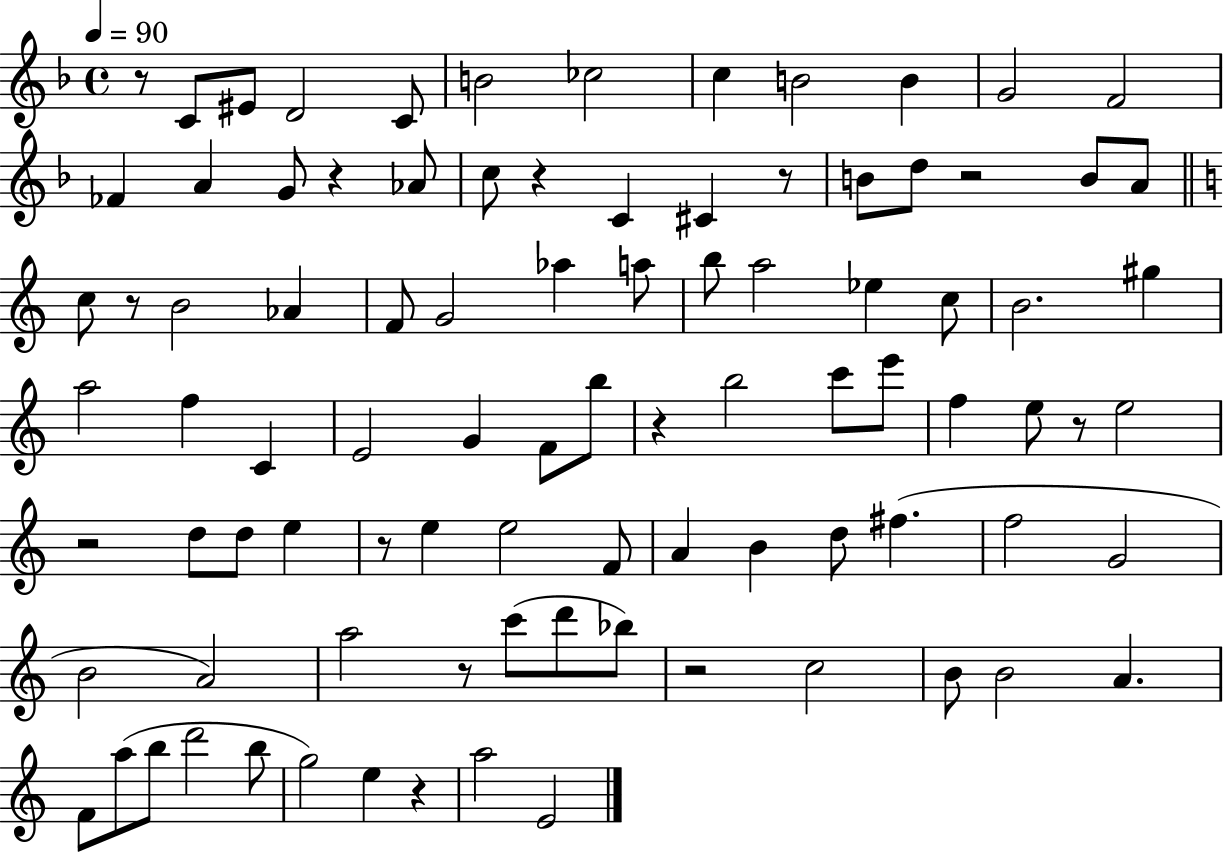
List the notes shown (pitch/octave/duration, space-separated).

R/e C4/e E#4/e D4/h C4/e B4/h Cb5/h C5/q B4/h B4/q G4/h F4/h Fb4/q A4/q G4/e R/q Ab4/e C5/e R/q C4/q C#4/q R/e B4/e D5/e R/h B4/e A4/e C5/e R/e B4/h Ab4/q F4/e G4/h Ab5/q A5/e B5/e A5/h Eb5/q C5/e B4/h. G#5/q A5/h F5/q C4/q E4/h G4/q F4/e B5/e R/q B5/h C6/e E6/e F5/q E5/e R/e E5/h R/h D5/e D5/e E5/q R/e E5/q E5/h F4/e A4/q B4/q D5/e F#5/q. F5/h G4/h B4/h A4/h A5/h R/e C6/e D6/e Bb5/e R/h C5/h B4/e B4/h A4/q. F4/e A5/e B5/e D6/h B5/e G5/h E5/q R/q A5/h E4/h